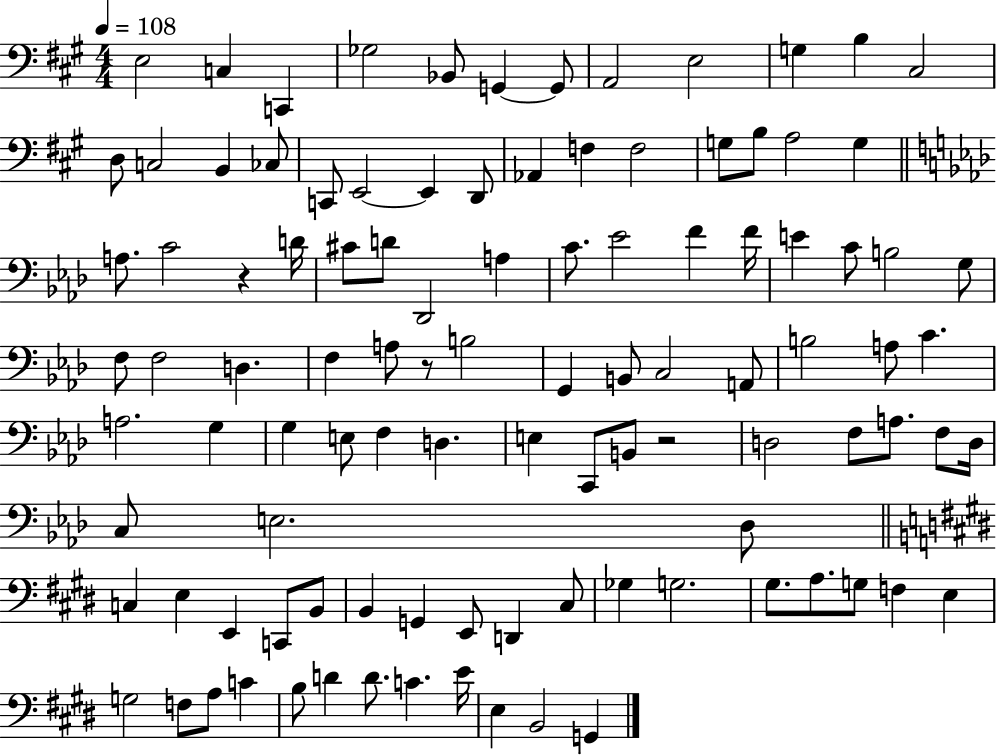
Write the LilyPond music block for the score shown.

{
  \clef bass
  \numericTimeSignature
  \time 4/4
  \key a \major
  \tempo 4 = 108
  e2 c4 c,4 | ges2 bes,8 g,4~ g,8 | a,2 e2 | g4 b4 cis2 | \break d8 c2 b,4 ces8 | c,8 e,2~ e,4 d,8 | aes,4 f4 f2 | g8 b8 a2 g4 | \break \bar "||" \break \key aes \major a8. c'2 r4 d'16 | cis'8 d'8 des,2 a4 | c'8. ees'2 f'4 f'16 | e'4 c'8 b2 g8 | \break f8 f2 d4. | f4 a8 r8 b2 | g,4 b,8 c2 a,8 | b2 a8 c'4. | \break a2. g4 | g4 e8 f4 d4. | e4 c,8 b,8 r2 | d2 f8 a8. f8 d16 | \break c8 e2. des8 | \bar "||" \break \key e \major c4 e4 e,4 c,8 b,8 | b,4 g,4 e,8 d,4 cis8 | ges4 g2. | gis8. a8. g8 f4 e4 | \break g2 f8 a8 c'4 | b8 d'4 d'8. c'4. e'16 | e4 b,2 g,4 | \bar "|."
}